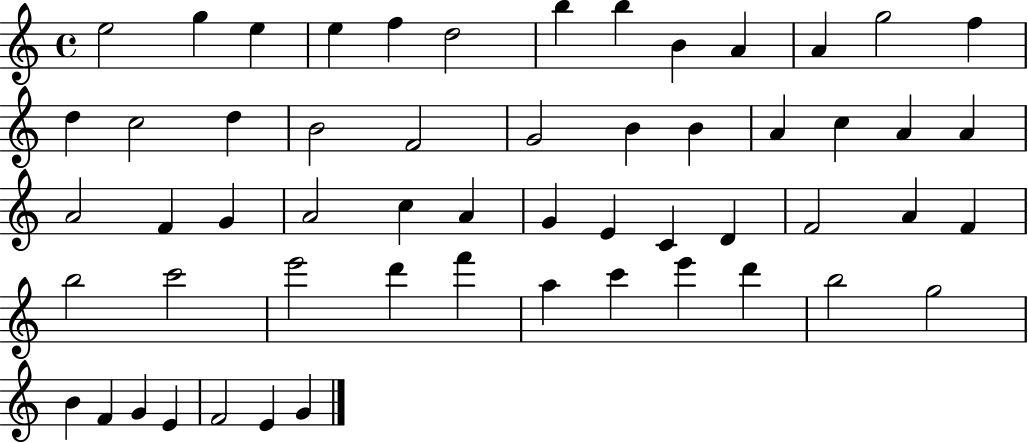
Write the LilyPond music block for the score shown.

{
  \clef treble
  \time 4/4
  \defaultTimeSignature
  \key c \major
  e''2 g''4 e''4 | e''4 f''4 d''2 | b''4 b''4 b'4 a'4 | a'4 g''2 f''4 | \break d''4 c''2 d''4 | b'2 f'2 | g'2 b'4 b'4 | a'4 c''4 a'4 a'4 | \break a'2 f'4 g'4 | a'2 c''4 a'4 | g'4 e'4 c'4 d'4 | f'2 a'4 f'4 | \break b''2 c'''2 | e'''2 d'''4 f'''4 | a''4 c'''4 e'''4 d'''4 | b''2 g''2 | \break b'4 f'4 g'4 e'4 | f'2 e'4 g'4 | \bar "|."
}